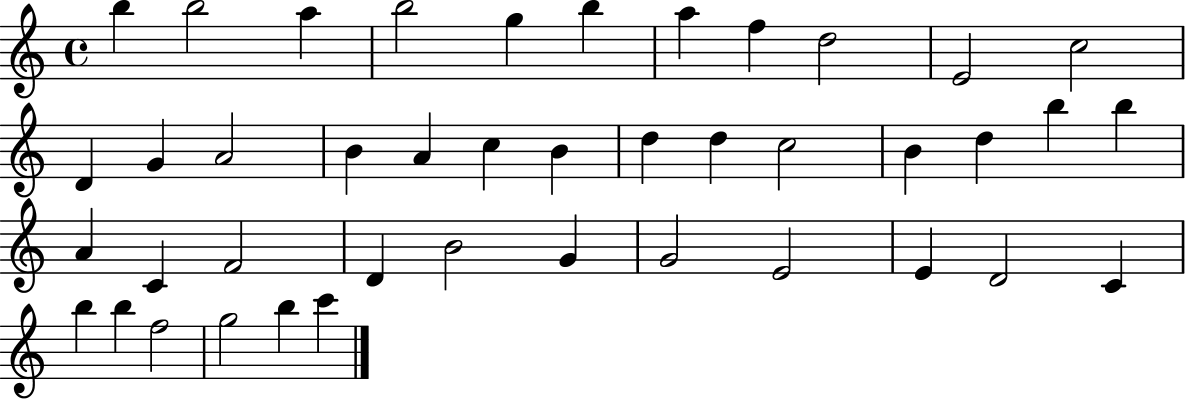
{
  \clef treble
  \time 4/4
  \defaultTimeSignature
  \key c \major
  b''4 b''2 a''4 | b''2 g''4 b''4 | a''4 f''4 d''2 | e'2 c''2 | \break d'4 g'4 a'2 | b'4 a'4 c''4 b'4 | d''4 d''4 c''2 | b'4 d''4 b''4 b''4 | \break a'4 c'4 f'2 | d'4 b'2 g'4 | g'2 e'2 | e'4 d'2 c'4 | \break b''4 b''4 f''2 | g''2 b''4 c'''4 | \bar "|."
}